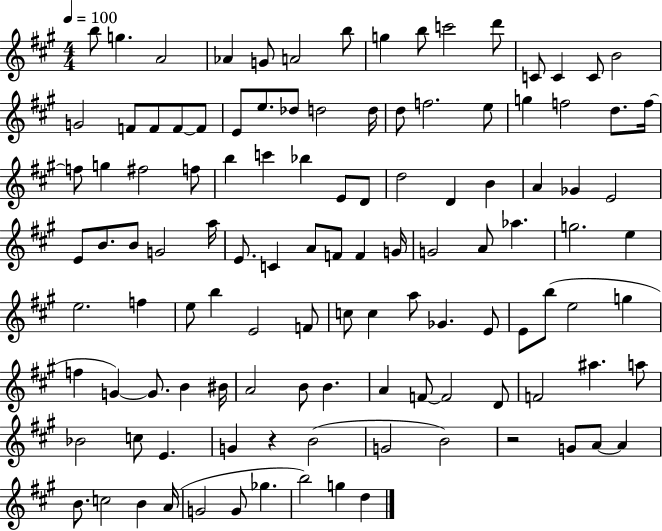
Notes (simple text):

B5/e G5/q. A4/h Ab4/q G4/e A4/h B5/e G5/q B5/e C6/h D6/e C4/e C4/q C4/e B4/h G4/h F4/e F4/e F4/e F4/e E4/e E5/e. Db5/e D5/h D5/s D5/e F5/h. E5/e G5/q F5/h D5/e. F5/s F5/e G5/q F#5/h F5/e B5/q C6/q Bb5/q E4/e D4/e D5/h D4/q B4/q A4/q Gb4/q E4/h E4/e B4/e. B4/e G4/h A5/s E4/e. C4/q A4/e F4/e F4/q G4/s G4/h A4/e Ab5/q. G5/h. E5/q E5/h. F5/q E5/e B5/q E4/h F4/e C5/e C5/q A5/e Gb4/q. E4/e E4/e B5/e E5/h G5/q F5/q G4/q G4/e. B4/q B#4/s A4/h B4/e B4/q. A4/q F4/e F4/h D4/e F4/h A#5/q. A5/e Bb4/h C5/e E4/q. G4/q R/q B4/h G4/h B4/h R/h G4/e A4/e A4/q B4/e. C5/h B4/q A4/s G4/h G4/e Gb5/q. B5/h G5/q D5/q